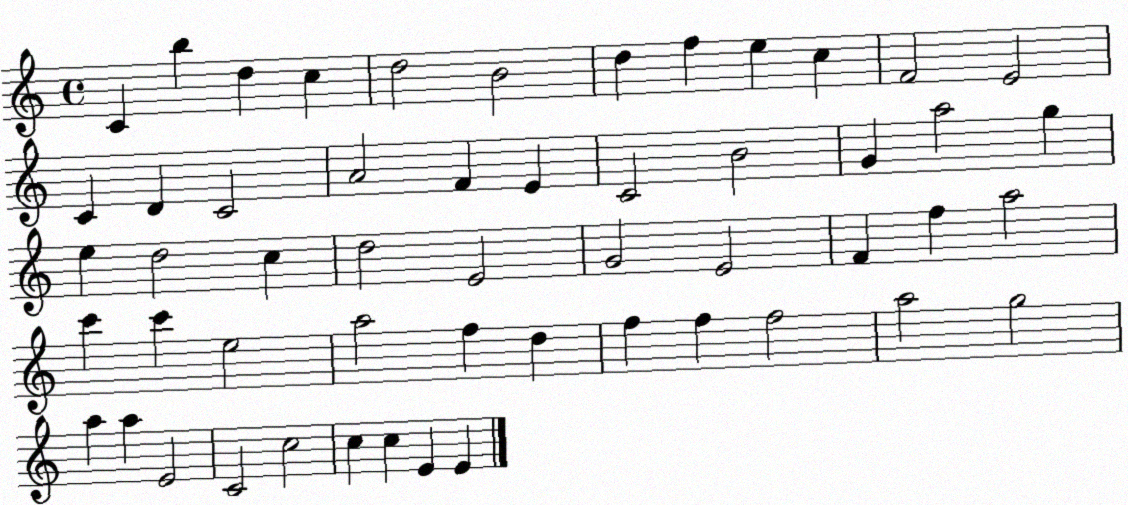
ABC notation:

X:1
T:
M:C
L:1/8
K:C
C2 b2 d2 c2 | d4 B4 | d2 f2 e2 c2 | F4 E4 |
C2 D2 C4 | A4 F2 E2 | C4 B4 | G2 a4 g2 |
e2 d4 c2 | d4 E4 | G4 E4 | F2 f2 a4 |
c'2 c'2 e4 | a4 f2 d2 | f2 f2 f4 | a4 g4 |
a2 a2 E4 | C4 c4 | c2 c2 E2 E2 |]